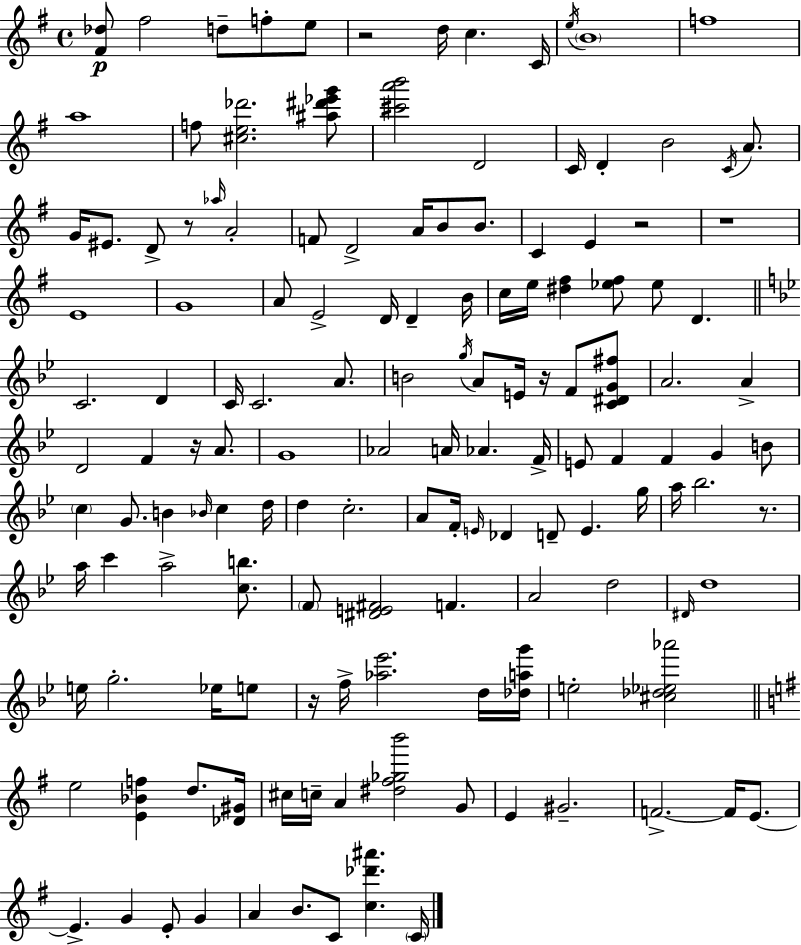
[F#4,Db5]/e F#5/h D5/e F5/e E5/e R/h D5/s C5/q. C4/s {E5/s} B4/w F5/w A5/w F5/e [C#5,E5,Db6]/h. [A#5,D#6,Eb6,G6]/e [C#6,A6,B6]/h D4/h C4/s D4/q B4/h {C4/s} A4/e. G4/s E#4/e. D4/e R/e {Ab5/s} A4/h F4/e D4/h A4/s B4/e B4/e. C4/q E4/q R/h R/w E4/w G4/w A4/e E4/h D4/s D4/q B4/s C5/s E5/s [D#5,F#5]/q [Eb5,F#5]/e Eb5/e D4/q. C4/h. D4/q C4/s C4/h. A4/e. B4/h {G5/s} A4/e E4/s R/s F4/e [C4,D#4,G4,F#5]/e A4/h. A4/q D4/h F4/q R/s A4/e. G4/w Ab4/h A4/s Ab4/q. F4/s E4/e F4/q F4/q G4/q B4/e C5/q G4/e. B4/q {Bb4/s} C5/q D5/s D5/q C5/h. A4/e F4/s {E4/s} Db4/q D4/e E4/q. G5/s A5/s Bb5/h. R/e. A5/s C6/q A5/h [C5,B5]/e. F4/e [D#4,E4,F#4]/h F4/q. A4/h D5/h {D#4/s} D5/w E5/s G5/h. Eb5/s E5/e R/s F5/s [Ab5,Eb6]/h. D5/s [Db5,A5,G6]/s E5/h [C#5,Db5,Eb5,Ab6]/h E5/h [E4,Bb4,F5]/q D5/e. [Db4,G#4]/s C#5/s C5/s A4/q [D#5,F#5,Gb5,B6]/h G4/e E4/q G#4/h. F4/h. F4/s E4/e. E4/q. G4/q E4/e G4/q A4/q B4/e. C4/e [C5,Db6,A#6]/q. C4/s